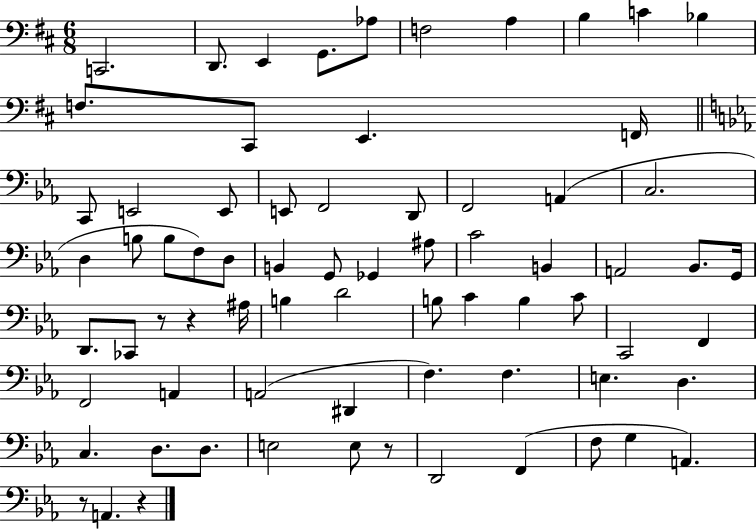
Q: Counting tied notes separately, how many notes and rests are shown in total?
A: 72